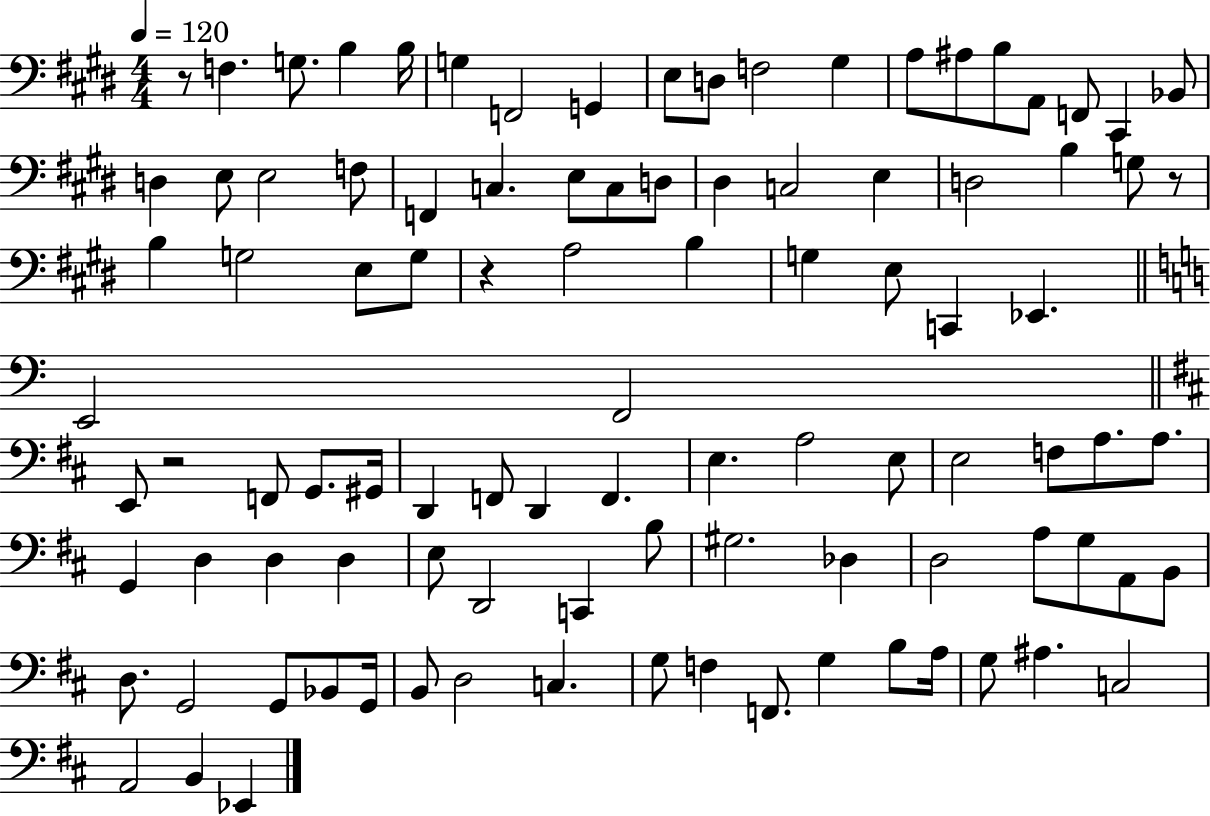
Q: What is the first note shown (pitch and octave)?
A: F3